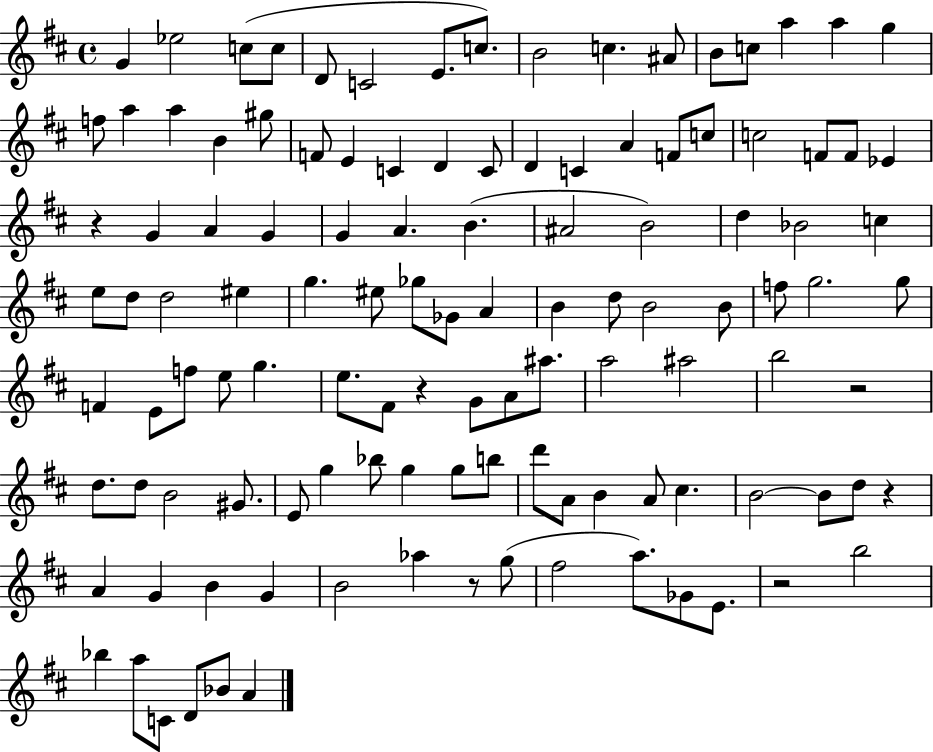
{
  \clef treble
  \time 4/4
  \defaultTimeSignature
  \key d \major
  g'4 ees''2 c''8( c''8 | d'8 c'2 e'8. c''8.) | b'2 c''4. ais'8 | b'8 c''8 a''4 a''4 g''4 | \break f''8 a''4 a''4 b'4 gis''8 | f'8 e'4 c'4 d'4 c'8 | d'4 c'4 a'4 f'8 c''8 | c''2 f'8 f'8 ees'4 | \break r4 g'4 a'4 g'4 | g'4 a'4. b'4.( | ais'2 b'2) | d''4 bes'2 c''4 | \break e''8 d''8 d''2 eis''4 | g''4. eis''8 ges''8 ges'8 a'4 | b'4 d''8 b'2 b'8 | f''8 g''2. g''8 | \break f'4 e'8 f''8 e''8 g''4. | e''8. fis'8 r4 g'8 a'8 ais''8. | a''2 ais''2 | b''2 r2 | \break d''8. d''8 b'2 gis'8. | e'8 g''4 bes''8 g''4 g''8 b''8 | d'''8 a'8 b'4 a'8 cis''4. | b'2~ b'8 d''8 r4 | \break a'4 g'4 b'4 g'4 | b'2 aes''4 r8 g''8( | fis''2 a''8.) ges'8 e'8. | r2 b''2 | \break bes''4 a''8 c'8 d'8 bes'8 a'4 | \bar "|."
}